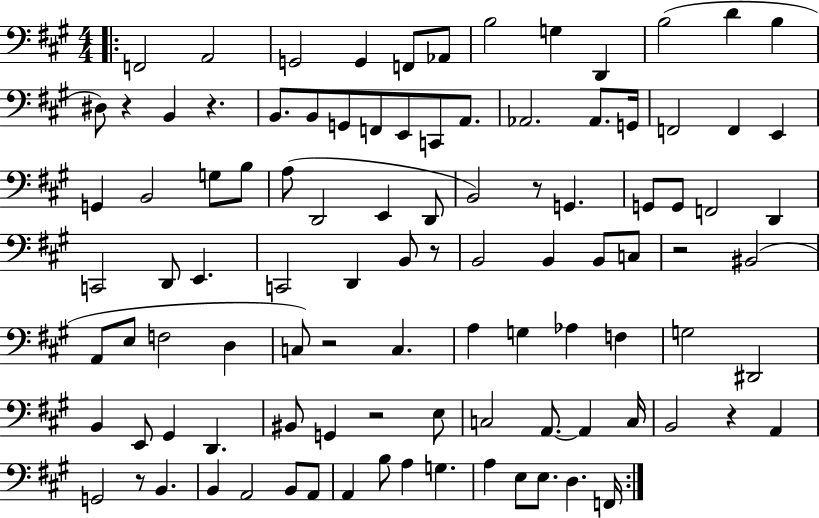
{
  \clef bass
  \numericTimeSignature
  \time 4/4
  \key a \major
  \repeat volta 2 { \bar ".|:" f,2 a,2 | g,2 g,4 f,8 aes,8 | b2 g4 d,4 | b2( d'4 b4 | \break dis8) r4 b,4 r4. | b,8. b,8 g,8 f,8 e,8 c,8 a,8. | aes,2. aes,8. g,16 | f,2 f,4 e,4 | \break g,4 b,2 g8 b8 | a8( d,2 e,4 d,8 | b,2) r8 g,4. | g,8 g,8 f,2 d,4 | \break c,2 d,8 e,4. | c,2 d,4 b,8 r8 | b,2 b,4 b,8 c8 | r2 bis,2( | \break a,8 e8 f2 d4 | c8) r2 c4. | a4 g4 aes4 f4 | g2 dis,2 | \break b,4 e,8 gis,4 d,4. | bis,8 g,4 r2 e8 | c2 a,8.~ a,4 c16 | b,2 r4 a,4 | \break g,2 r8 b,4. | b,4 a,2 b,8 a,8 | a,4 b8 a4 g4. | a4 e8 e8. d4. f,16 | \break }
}